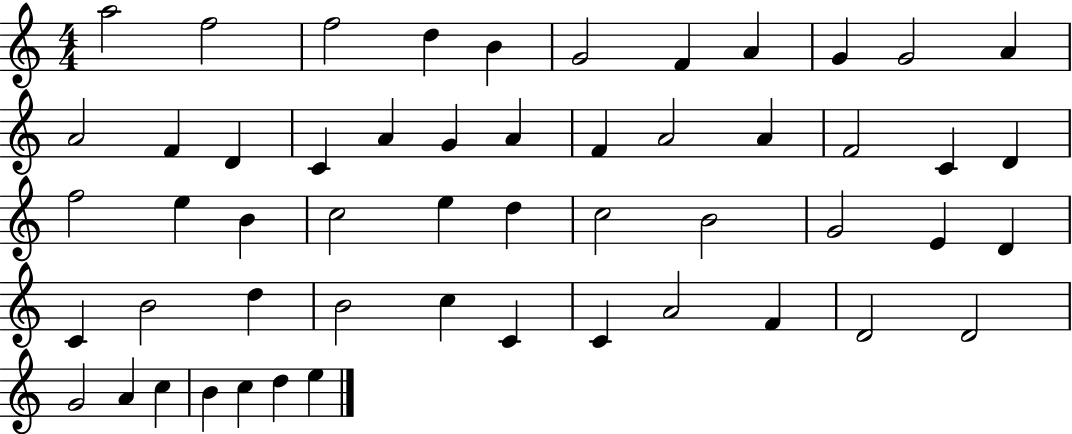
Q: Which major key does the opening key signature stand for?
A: C major